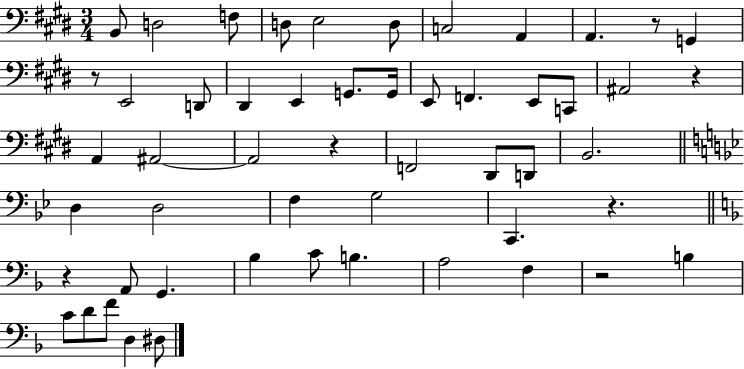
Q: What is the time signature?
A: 3/4